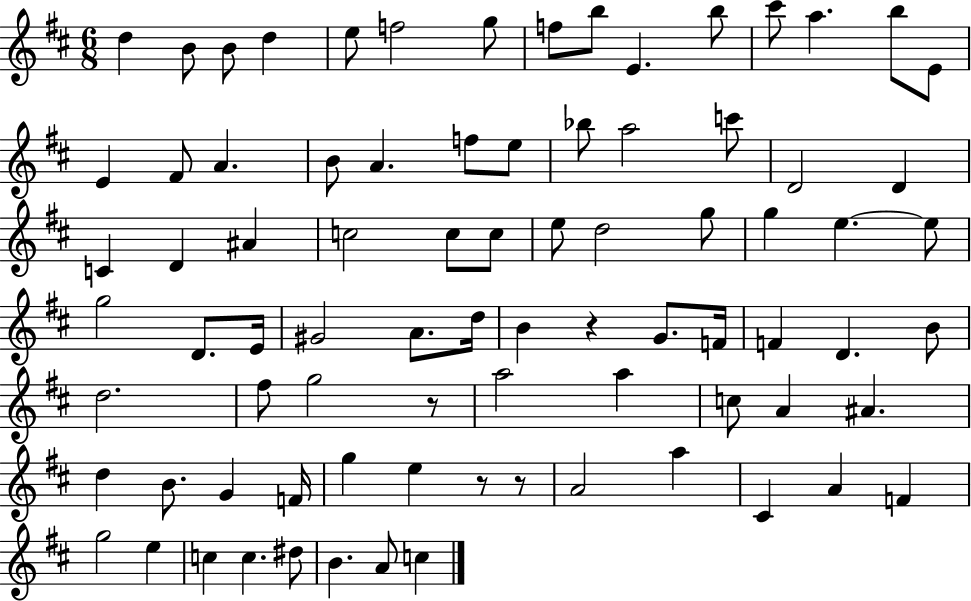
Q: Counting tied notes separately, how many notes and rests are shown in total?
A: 82